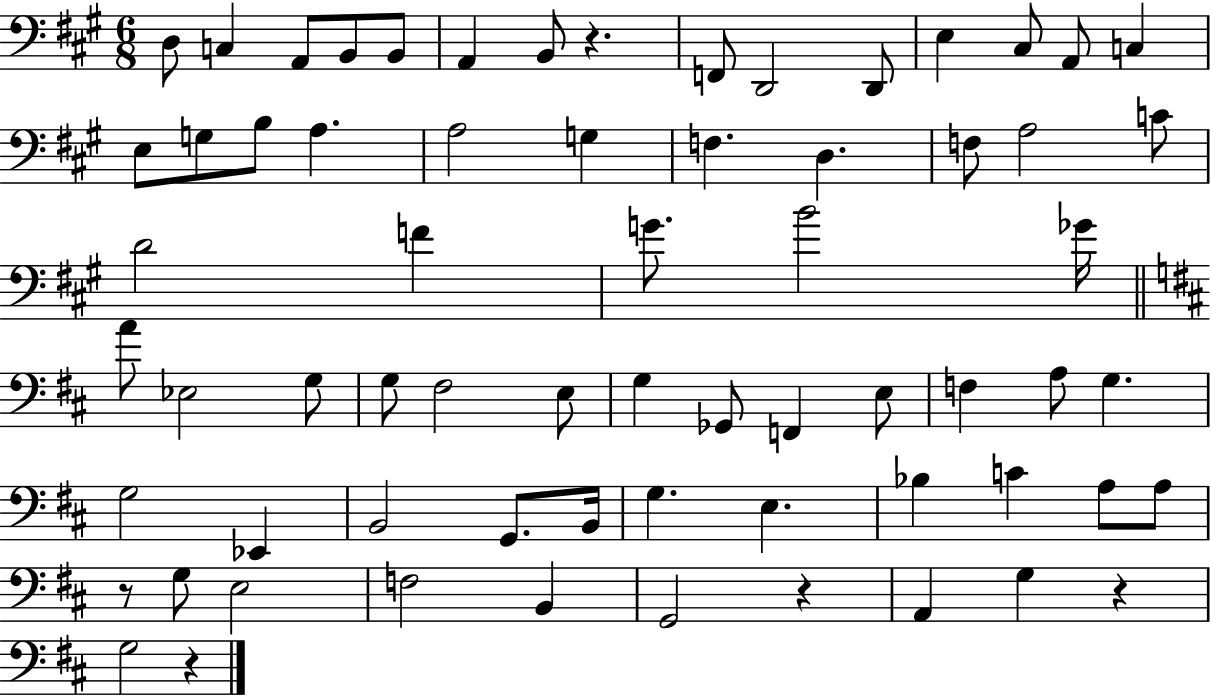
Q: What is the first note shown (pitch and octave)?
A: D3